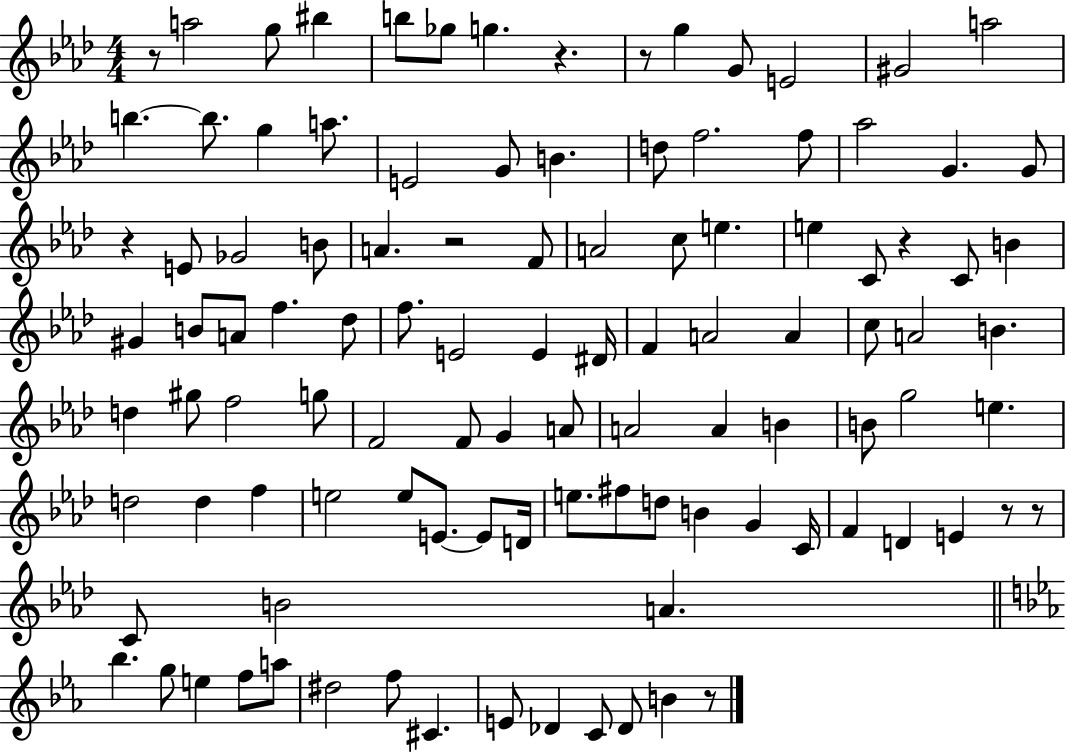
X:1
T:
M:4/4
L:1/8
K:Ab
z =a4 g ^b2 | =b _g =g3 z3 | z g2 G =E4 | ^G4 =a4 |
=b3- =b3/2 g2 =a3/2 | =E4 G =B3 | =d f6 f | a4 G3 G |
z2 =E _G4 =B | =A3 z4 F | =A4 c =e3 | =e2 C z2 C =B2 |
^G2 =B =A f3 d | f3/2 =E4 =E2 ^D/2 | F2 =A4 =A2 | c =A4 =B3 |
=d2 ^g f4 =g | F4 F G2 =A | =A4 =A2 =B2 | =B g4 =e3 |
=d4 =d2 f2 | =e4 =e =E3/2- =E =D/2 | =e3/2 ^f =d =B2 G2 C/2 | F2 =D2 =E2 z z |
C =B4 =A3 ||
K:Cm
b3 g =e2 f =a | ^d4 f ^C3 | =E _D2 C _D =B2 z |]